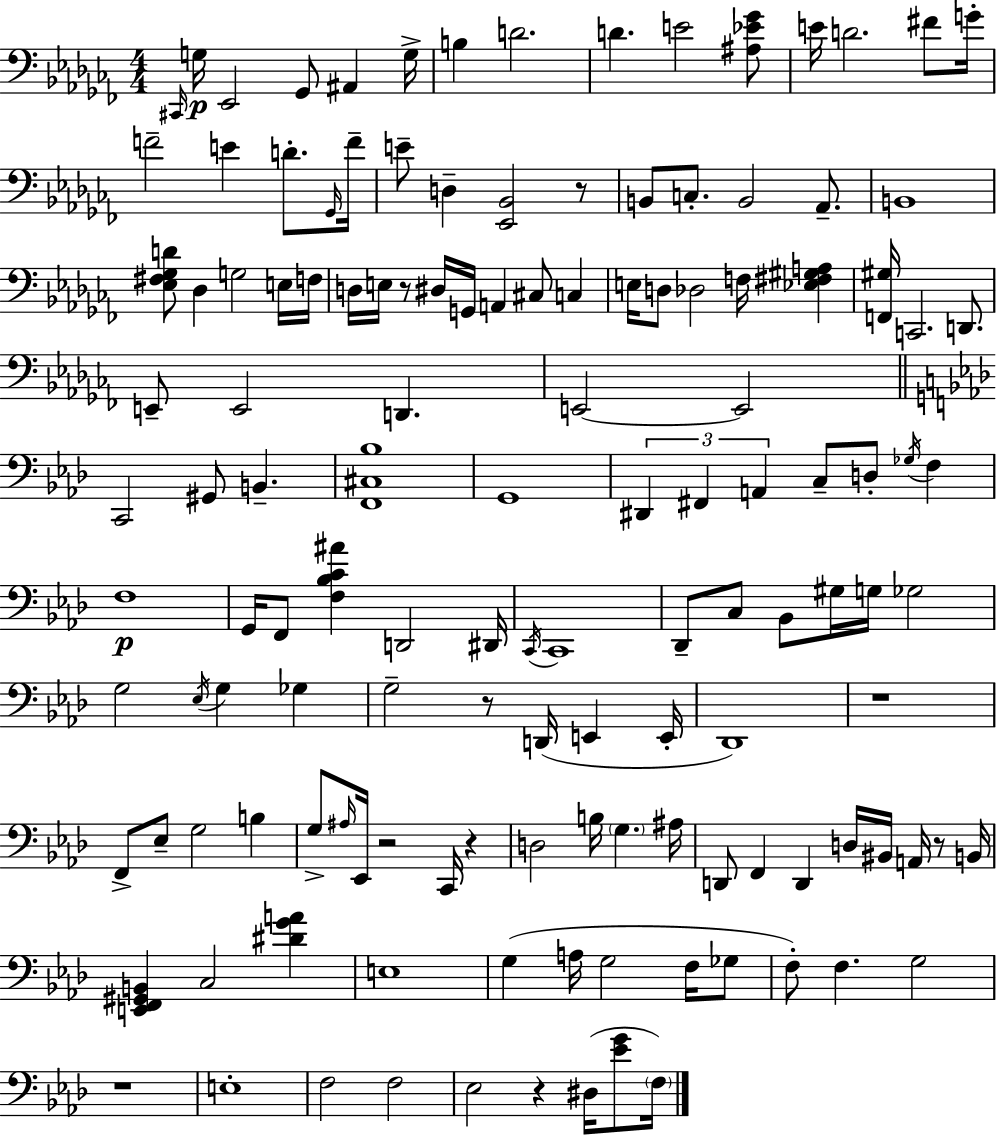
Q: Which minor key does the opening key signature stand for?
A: Ab minor